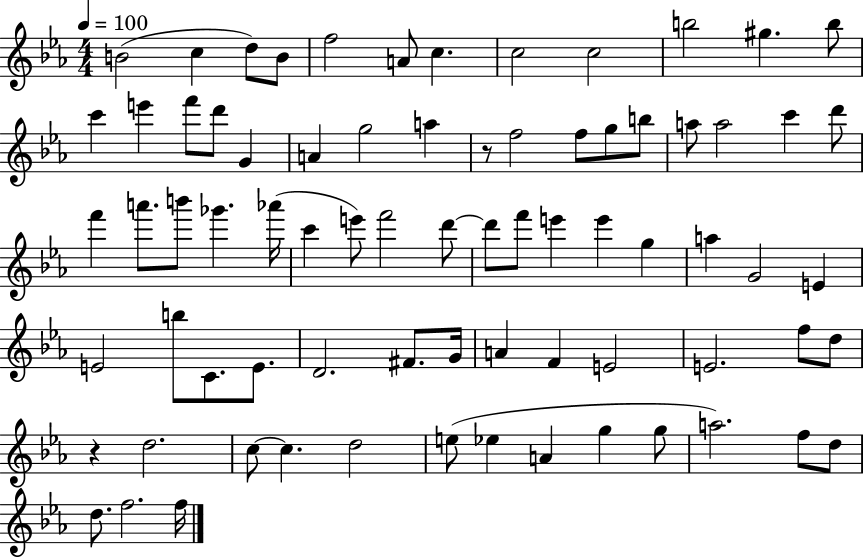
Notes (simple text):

B4/h C5/q D5/e B4/e F5/h A4/e C5/q. C5/h C5/h B5/h G#5/q. B5/e C6/q E6/q F6/e D6/e G4/q A4/q G5/h A5/q R/e F5/h F5/e G5/e B5/e A5/e A5/h C6/q D6/e F6/q A6/e. B6/e Gb6/q. Ab6/s C6/q E6/e F6/h D6/e D6/e F6/e E6/q E6/q G5/q A5/q G4/h E4/q E4/h B5/e C4/e. E4/e. D4/h. F#4/e. G4/s A4/q F4/q E4/h E4/h. F5/e D5/e R/q D5/h. C5/e C5/q. D5/h E5/e Eb5/q A4/q G5/q G5/e A5/h. F5/e D5/e D5/e. F5/h. F5/s